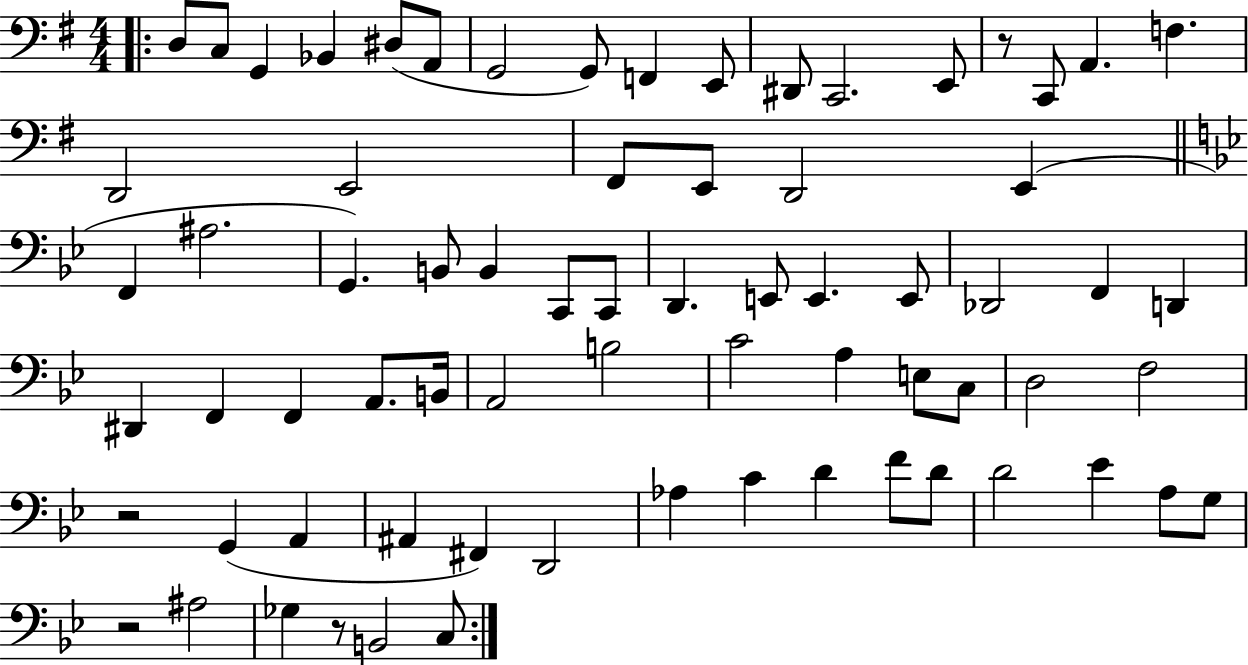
X:1
T:
M:4/4
L:1/8
K:G clef=bass
|: D, C, G,,2 _B,,2 (^D, A,, | G,,4 G,,) =F,,2 E,, | ^D,, C,,6 E,, | z C,, A,,3 =F,3 |
D,,4 E,,4 | F,, E,, D,,4 (E,,2 ||
K:Bb clef=bass
F,,2 ^A,6 | G,,3) =B,, =B,,2 C,, C,, | D,,3 =E,, =E,,3 =E,, | _D,,4 F,,2 =D,,2 |
^D,,2 F,,2 F,,2 A,,3/2 =B,,/2 | A,,4 =B,4 | C4 A,2 =E, C, | D,4 F,4 |
z4 (G,,2 A,,2 | ^A,,2 ^F,,2) D,,4 | _A,2 C2 D2 F D | D4 E2 A, G, |
z4 ^A,4 | _G,2 z =B,,4 C, :|